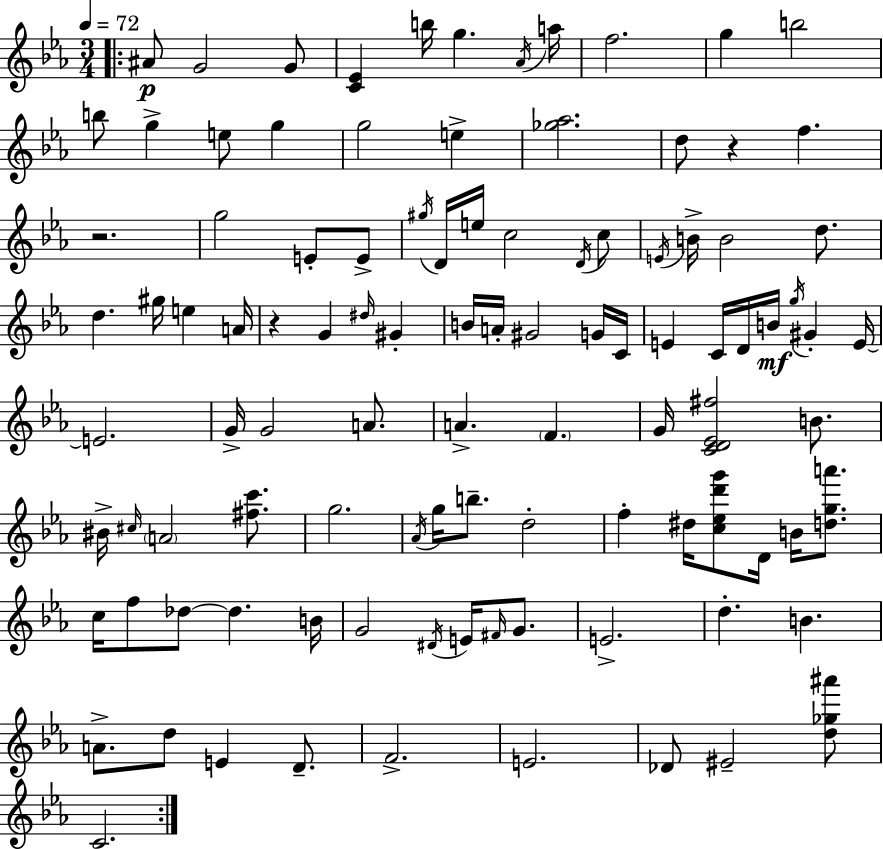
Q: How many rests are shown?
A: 3